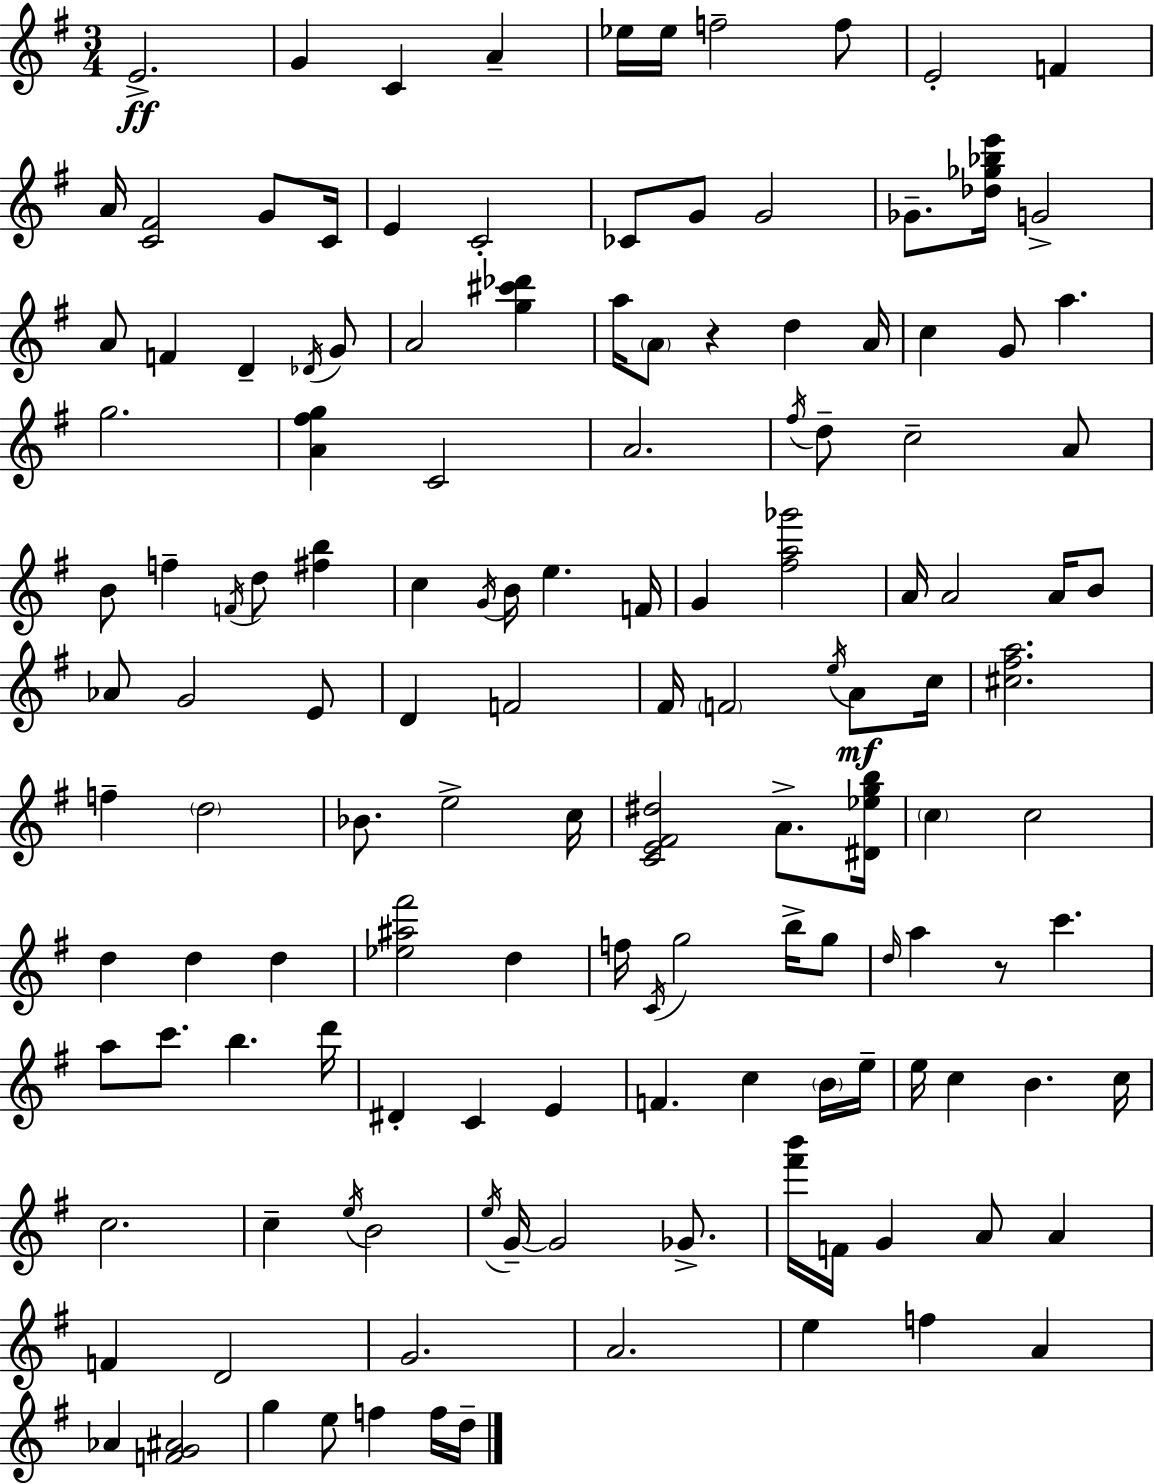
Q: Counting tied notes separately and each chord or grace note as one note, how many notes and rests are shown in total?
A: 138